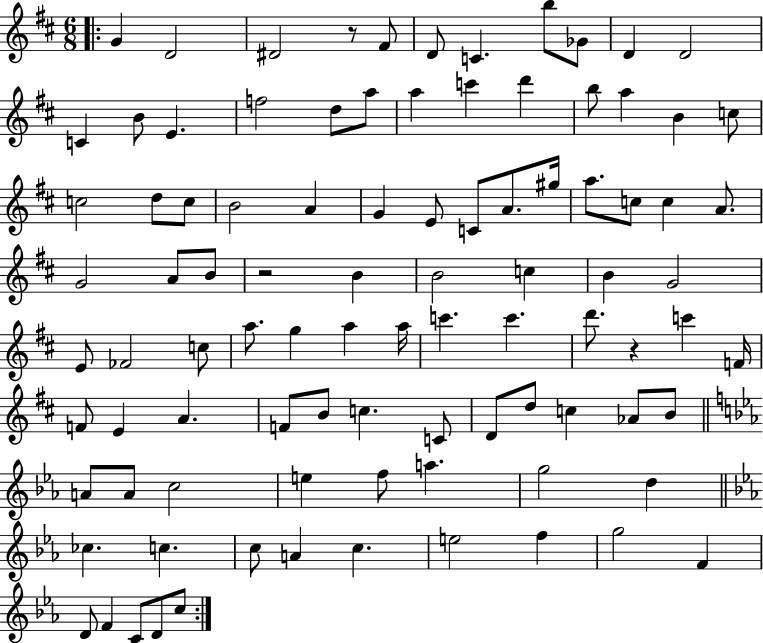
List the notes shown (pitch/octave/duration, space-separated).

G4/q D4/h D#4/h R/e F#4/e D4/e C4/q. B5/e Gb4/e D4/q D4/h C4/q B4/e E4/q. F5/h D5/e A5/e A5/q C6/q D6/q B5/e A5/q B4/q C5/e C5/h D5/e C5/e B4/h A4/q G4/q E4/e C4/e A4/e. G#5/s A5/e. C5/e C5/q A4/e. G4/h A4/e B4/e R/h B4/q B4/h C5/q B4/q G4/h E4/e Fb4/h C5/e A5/e. G5/q A5/q A5/s C6/q. C6/q. D6/e. R/q C6/q F4/s F4/e E4/q A4/q. F4/e B4/e C5/q. C4/e D4/e D5/e C5/q Ab4/e B4/e A4/e A4/e C5/h E5/q F5/e A5/q. G5/h D5/q Cb5/q. C5/q. C5/e A4/q C5/q. E5/h F5/q G5/h F4/q D4/e F4/q C4/e D4/e C5/e